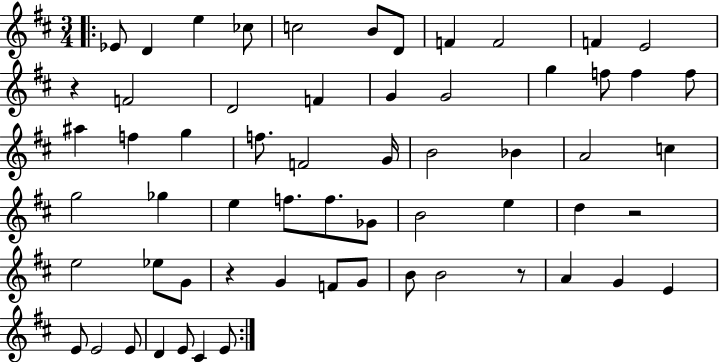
{
  \clef treble
  \numericTimeSignature
  \time 3/4
  \key d \major
  \repeat volta 2 { \bar ".|:" ees'8 d'4 e''4 ces''8 | c''2 b'8 d'8 | f'4 f'2 | f'4 e'2 | \break r4 f'2 | d'2 f'4 | g'4 g'2 | g''4 f''8 f''4 f''8 | \break ais''4 f''4 g''4 | f''8. f'2 g'16 | b'2 bes'4 | a'2 c''4 | \break g''2 ges''4 | e''4 f''8. f''8. ges'8 | b'2 e''4 | d''4 r2 | \break e''2 ees''8 g'8 | r4 g'4 f'8 g'8 | b'8 b'2 r8 | a'4 g'4 e'4 | \break e'8 e'2 e'8 | d'4 e'8 cis'4 e'8 | }
}